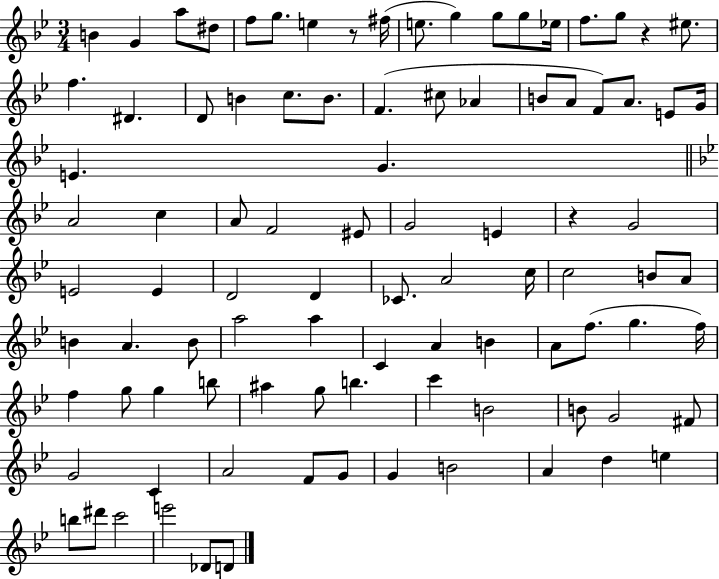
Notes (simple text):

B4/q G4/q A5/e D#5/e F5/e G5/e. E5/q R/e F#5/s E5/e. G5/q G5/e G5/e Eb5/s F5/e. G5/e R/q E#5/e. F5/q. D#4/q. D4/e B4/q C5/e. B4/e. F4/q. C#5/e Ab4/q B4/e A4/e F4/e A4/e. E4/e G4/s E4/q. G4/q. A4/h C5/q A4/e F4/h E#4/e G4/h E4/q R/q G4/h E4/h E4/q D4/h D4/q Cb4/e. A4/h C5/s C5/h B4/e A4/e B4/q A4/q. B4/e A5/h A5/q C4/q A4/q B4/q A4/e F5/e. G5/q. F5/s F5/q G5/e G5/q B5/e A#5/q G5/e B5/q. C6/q B4/h B4/e G4/h F#4/e G4/h C4/q A4/h F4/e G4/e G4/q B4/h A4/q D5/q E5/q B5/e D#6/e C6/h E6/h Db4/e D4/e